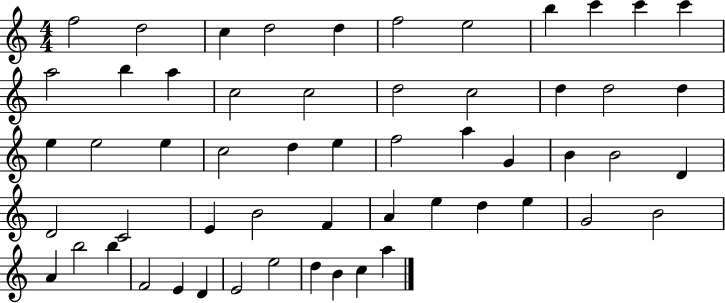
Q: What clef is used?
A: treble